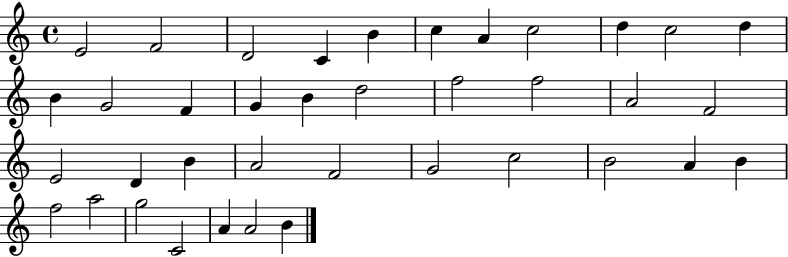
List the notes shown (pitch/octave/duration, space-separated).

E4/h F4/h D4/h C4/q B4/q C5/q A4/q C5/h D5/q C5/h D5/q B4/q G4/h F4/q G4/q B4/q D5/h F5/h F5/h A4/h F4/h E4/h D4/q B4/q A4/h F4/h G4/h C5/h B4/h A4/q B4/q F5/h A5/h G5/h C4/h A4/q A4/h B4/q